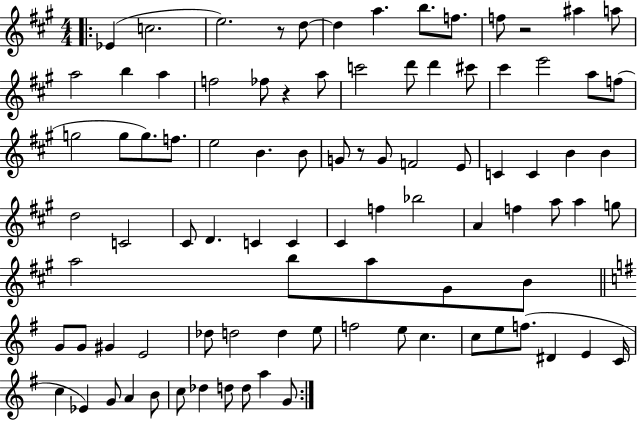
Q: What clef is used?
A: treble